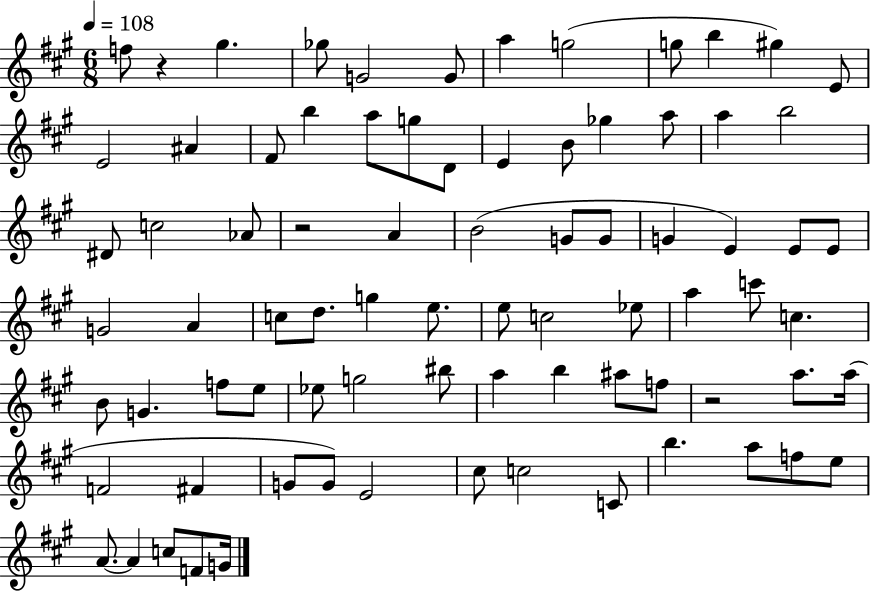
{
  \clef treble
  \numericTimeSignature
  \time 6/8
  \key a \major
  \tempo 4 = 108
  f''8 r4 gis''4. | ges''8 g'2 g'8 | a''4 g''2( | g''8 b''4 gis''4) e'8 | \break e'2 ais'4 | fis'8 b''4 a''8 g''8 d'8 | e'4 b'8 ges''4 a''8 | a''4 b''2 | \break dis'8 c''2 aes'8 | r2 a'4 | b'2( g'8 g'8 | g'4 e'4) e'8 e'8 | \break g'2 a'4 | c''8 d''8. g''4 e''8. | e''8 c''2 ees''8 | a''4 c'''8 c''4. | \break b'8 g'4. f''8 e''8 | ees''8 g''2 bis''8 | a''4 b''4 ais''8 f''8 | r2 a''8. a''16( | \break f'2 fis'4 | g'8 g'8) e'2 | cis''8 c''2 c'8 | b''4. a''8 f''8 e''8 | \break a'8.~ a'4 c''8 f'8 g'16 | \bar "|."
}